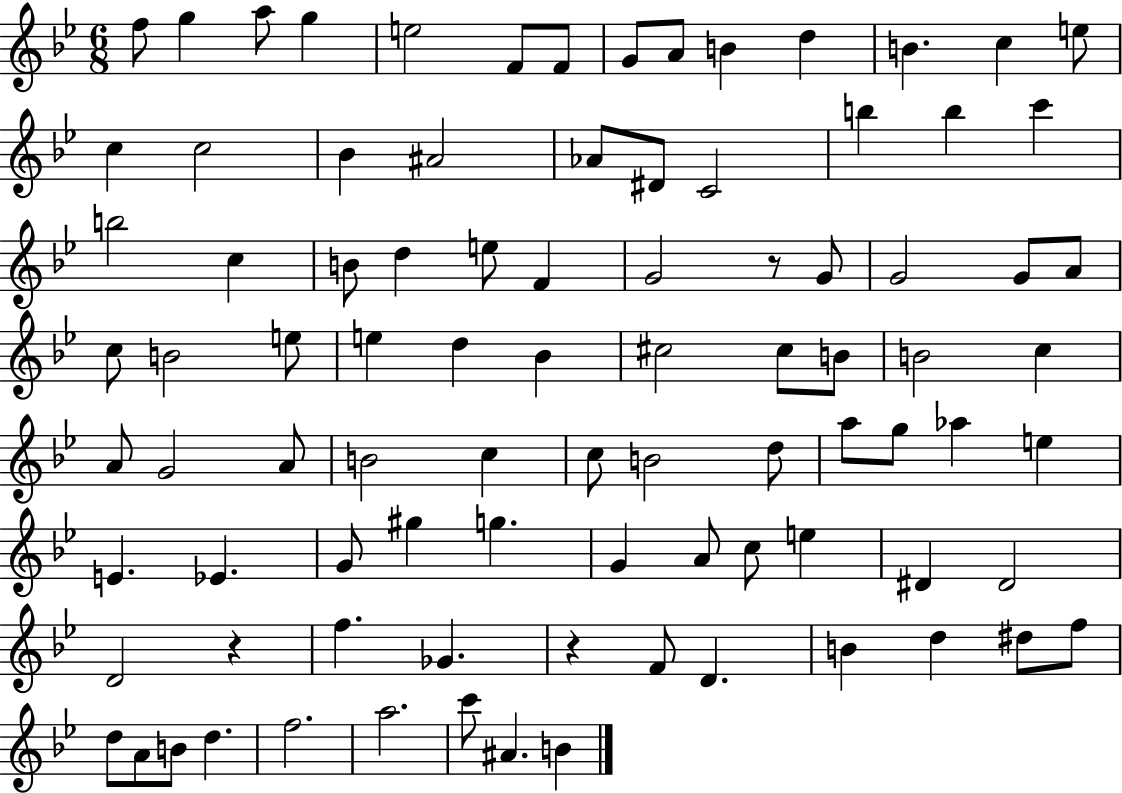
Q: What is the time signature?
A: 6/8